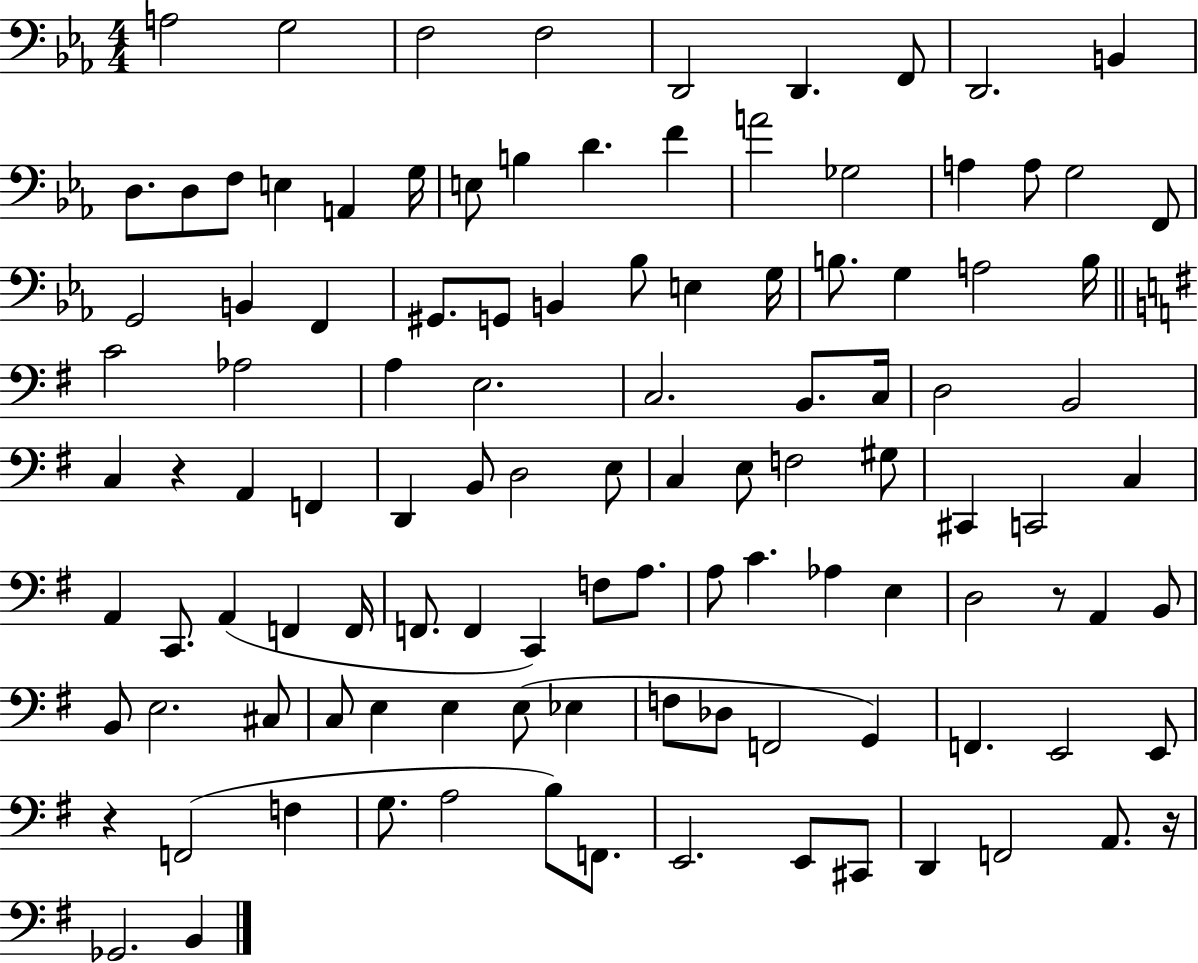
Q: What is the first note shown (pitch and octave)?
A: A3